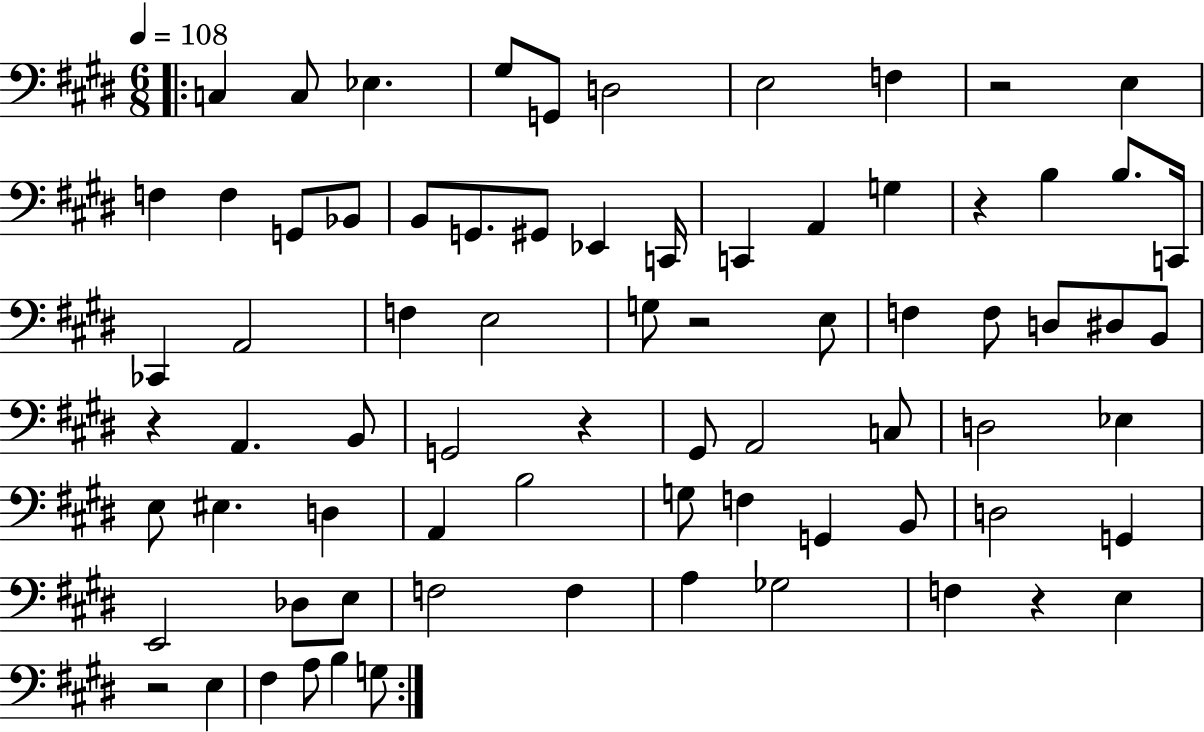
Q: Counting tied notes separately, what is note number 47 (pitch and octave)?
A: A2